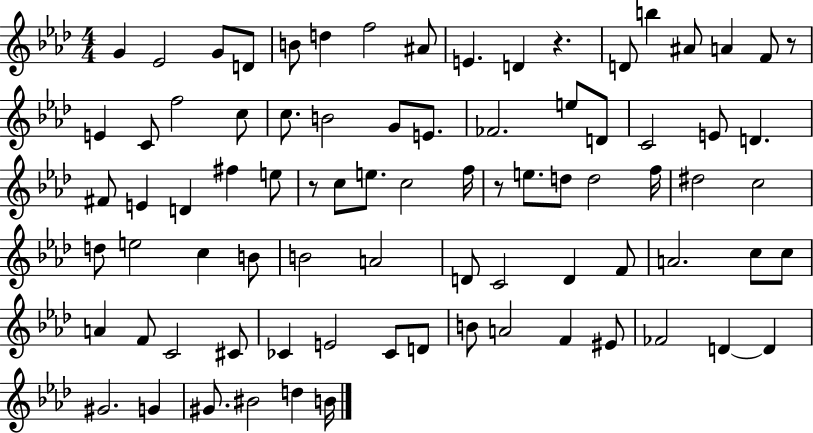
{
  \clef treble
  \numericTimeSignature
  \time 4/4
  \key aes \major
  g'4 ees'2 g'8 d'8 | b'8 d''4 f''2 ais'8 | e'4. d'4 r4. | d'8 b''4 ais'8 a'4 f'8 r8 | \break e'4 c'8 f''2 c''8 | c''8. b'2 g'8 e'8. | fes'2. e''8 d'8 | c'2 e'8 d'4. | \break fis'8 e'4 d'4 fis''4 e''8 | r8 c''8 e''8. c''2 f''16 | r8 e''8. d''8 d''2 f''16 | dis''2 c''2 | \break d''8 e''2 c''4 b'8 | b'2 a'2 | d'8 c'2 d'4 f'8 | a'2. c''8 c''8 | \break a'4 f'8 c'2 cis'8 | ces'4 e'2 ces'8 d'8 | b'8 a'2 f'4 eis'8 | fes'2 d'4~ d'4 | \break gis'2. g'4 | gis'8. bis'2 d''4 b'16 | \bar "|."
}